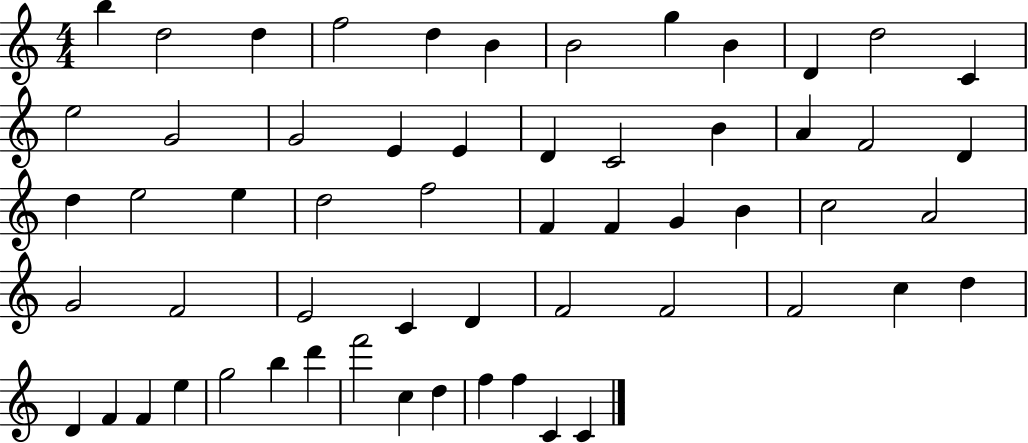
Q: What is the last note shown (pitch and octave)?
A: C4